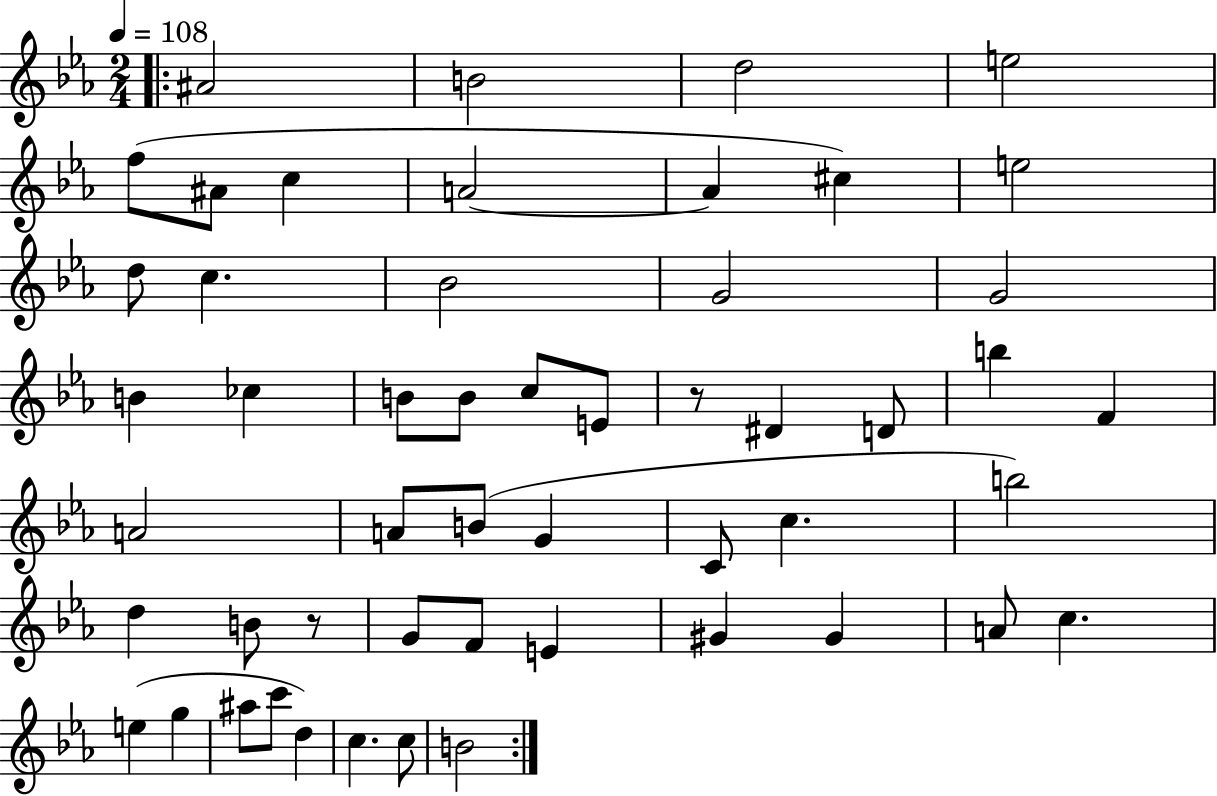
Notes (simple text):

A#4/h B4/h D5/h E5/h F5/e A#4/e C5/q A4/h A4/q C#5/q E5/h D5/e C5/q. Bb4/h G4/h G4/h B4/q Cb5/q B4/e B4/e C5/e E4/e R/e D#4/q D4/e B5/q F4/q A4/h A4/e B4/e G4/q C4/e C5/q. B5/h D5/q B4/e R/e G4/e F4/e E4/q G#4/q G#4/q A4/e C5/q. E5/q G5/q A#5/e C6/e D5/q C5/q. C5/e B4/h